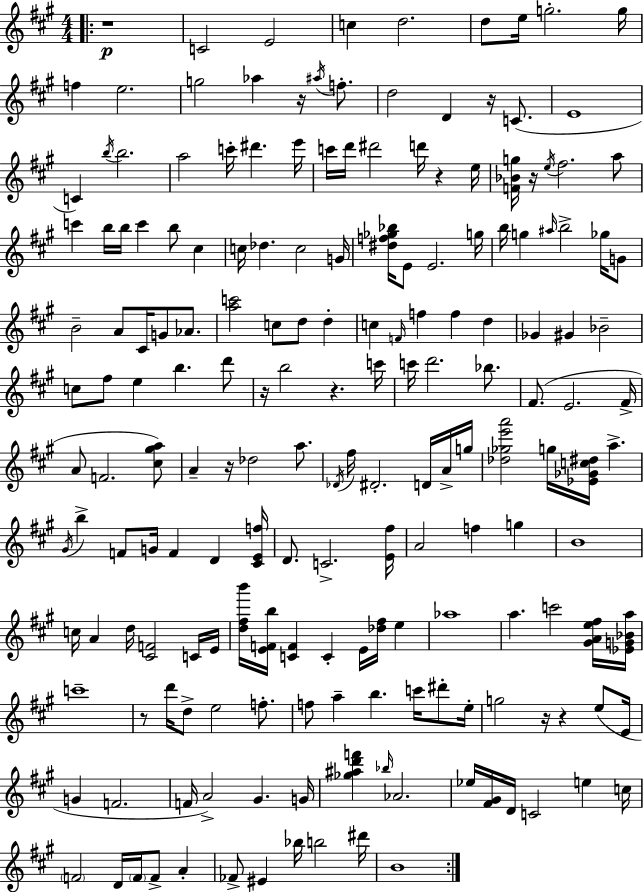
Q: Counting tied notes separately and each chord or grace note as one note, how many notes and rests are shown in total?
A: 183